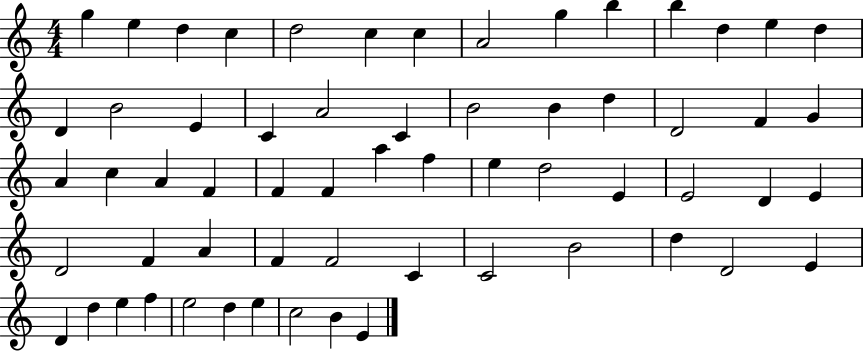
G5/q E5/q D5/q C5/q D5/h C5/q C5/q A4/h G5/q B5/q B5/q D5/q E5/q D5/q D4/q B4/h E4/q C4/q A4/h C4/q B4/h B4/q D5/q D4/h F4/q G4/q A4/q C5/q A4/q F4/q F4/q F4/q A5/q F5/q E5/q D5/h E4/q E4/h D4/q E4/q D4/h F4/q A4/q F4/q F4/h C4/q C4/h B4/h D5/q D4/h E4/q D4/q D5/q E5/q F5/q E5/h D5/q E5/q C5/h B4/q E4/q